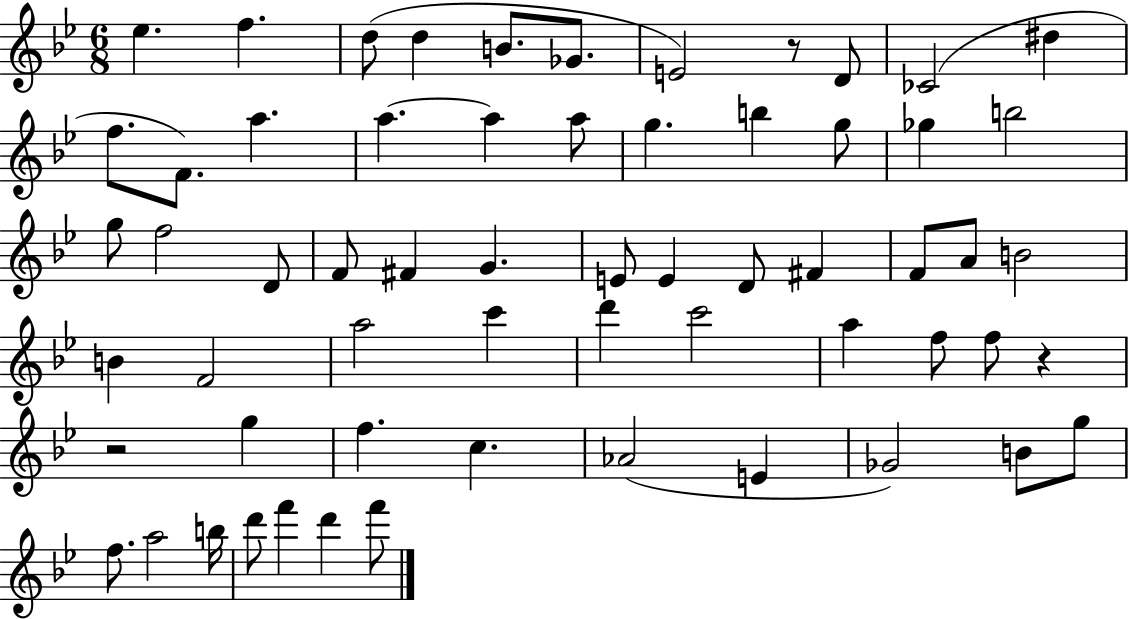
{
  \clef treble
  \numericTimeSignature
  \time 6/8
  \key bes \major
  ees''4. f''4. | d''8( d''4 b'8. ges'8. | e'2) r8 d'8 | ces'2( dis''4 | \break f''8. f'8.) a''4. | a''4.~ a''4 a''8 | g''4. b''4 g''8 | ges''4 b''2 | \break g''8 f''2 d'8 | f'8 fis'4 g'4. | e'8 e'4 d'8 fis'4 | f'8 a'8 b'2 | \break b'4 f'2 | a''2 c'''4 | d'''4 c'''2 | a''4 f''8 f''8 r4 | \break r2 g''4 | f''4. c''4. | aes'2( e'4 | ges'2) b'8 g''8 | \break f''8. a''2 b''16 | d'''8 f'''4 d'''4 f'''8 | \bar "|."
}